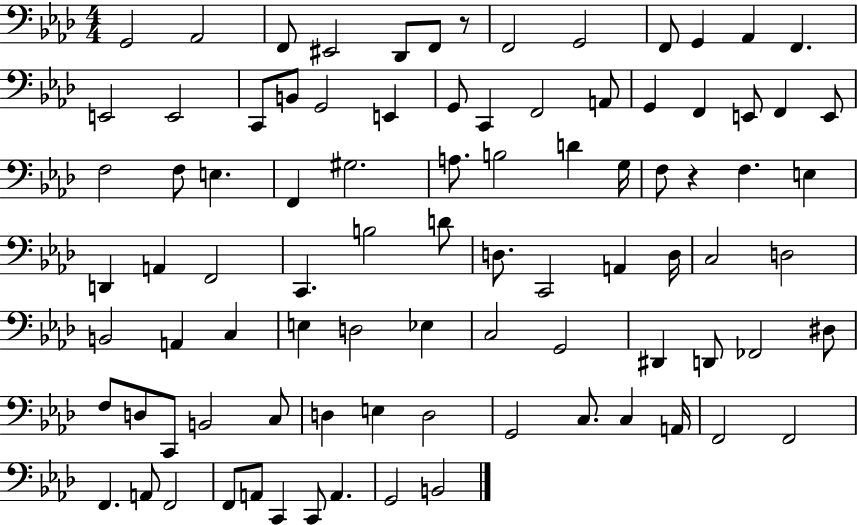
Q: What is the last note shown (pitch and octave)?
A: B2